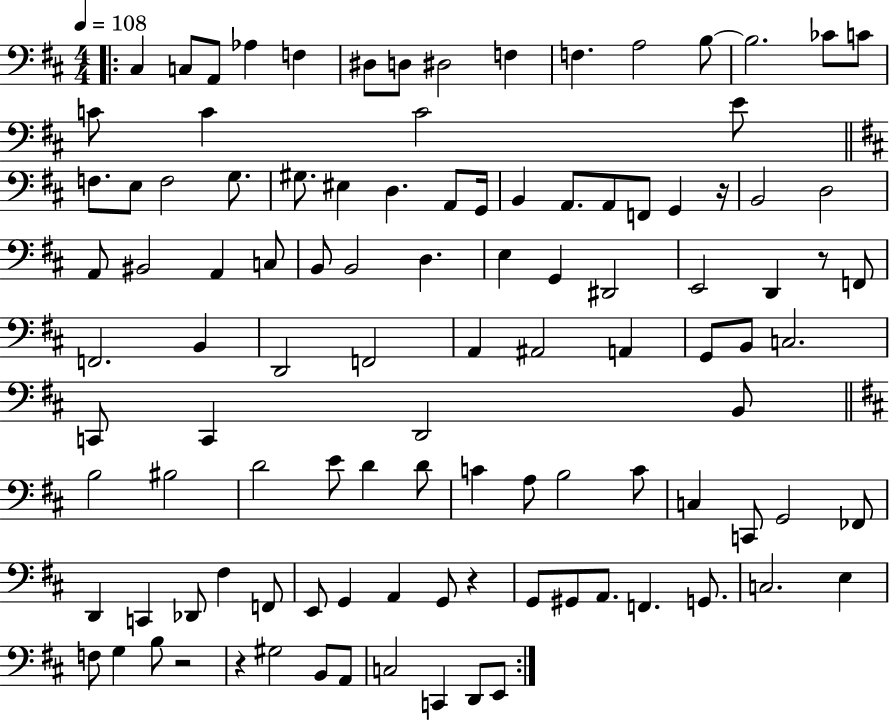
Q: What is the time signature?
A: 4/4